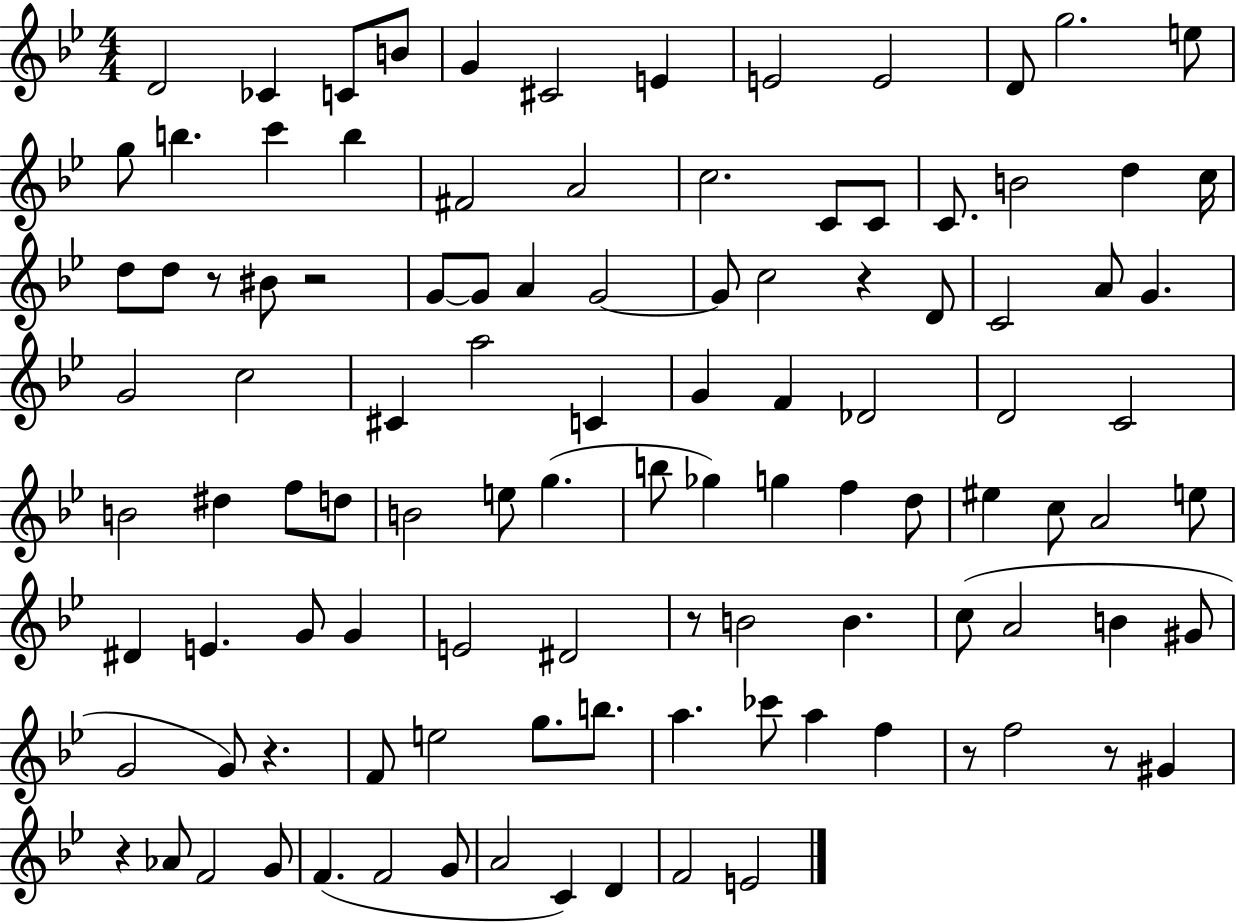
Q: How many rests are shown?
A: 8